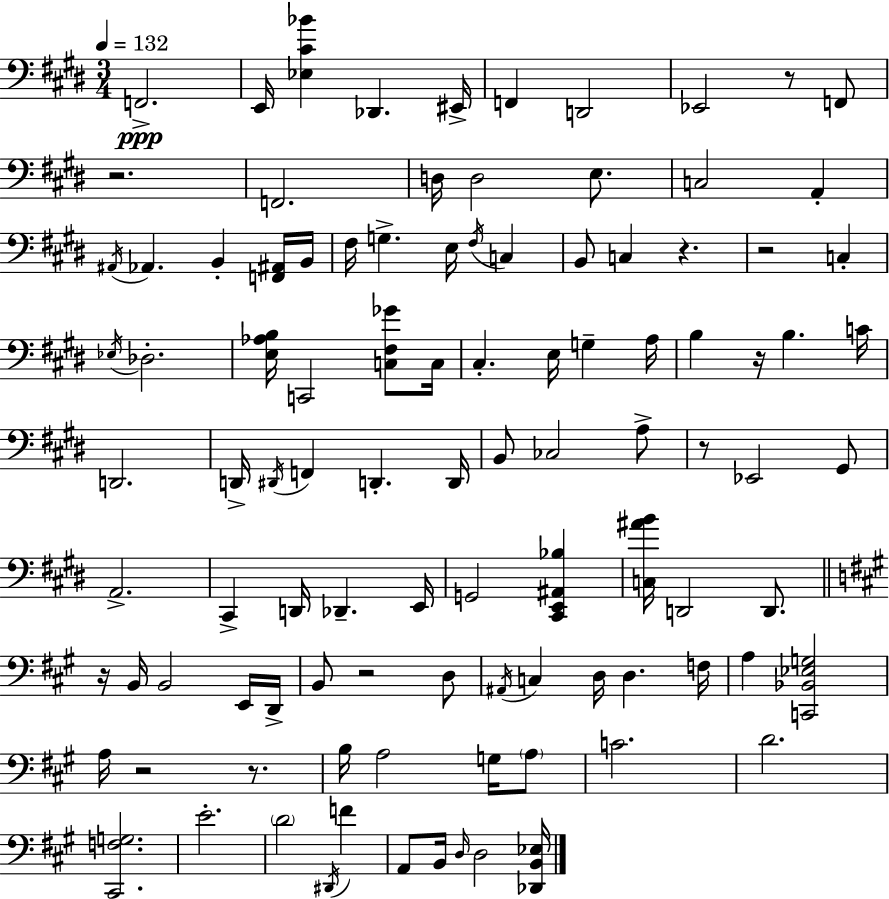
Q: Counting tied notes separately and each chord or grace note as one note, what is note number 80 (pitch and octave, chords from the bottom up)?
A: A3